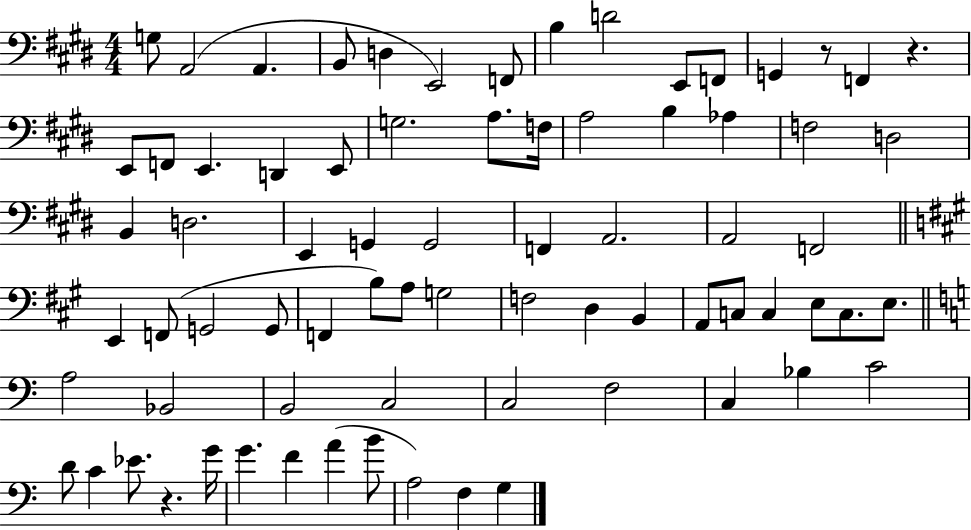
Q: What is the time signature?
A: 4/4